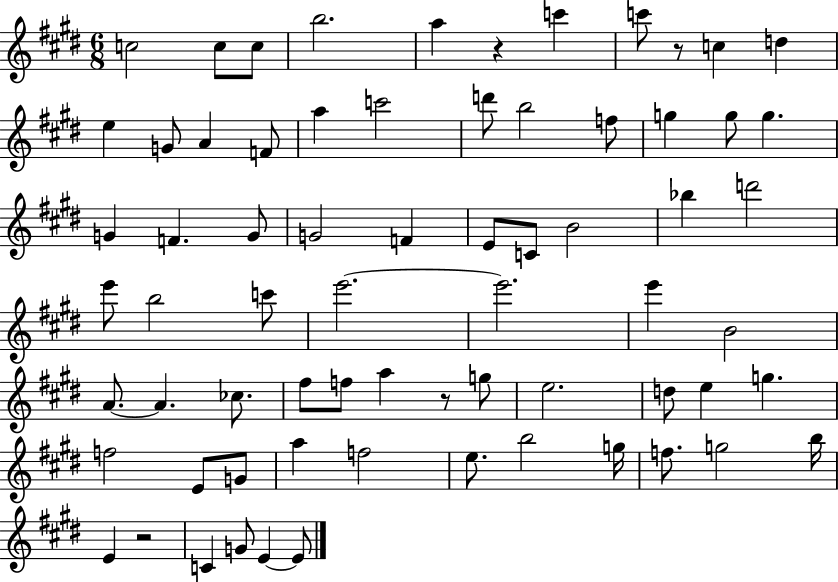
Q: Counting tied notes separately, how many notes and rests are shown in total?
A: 69